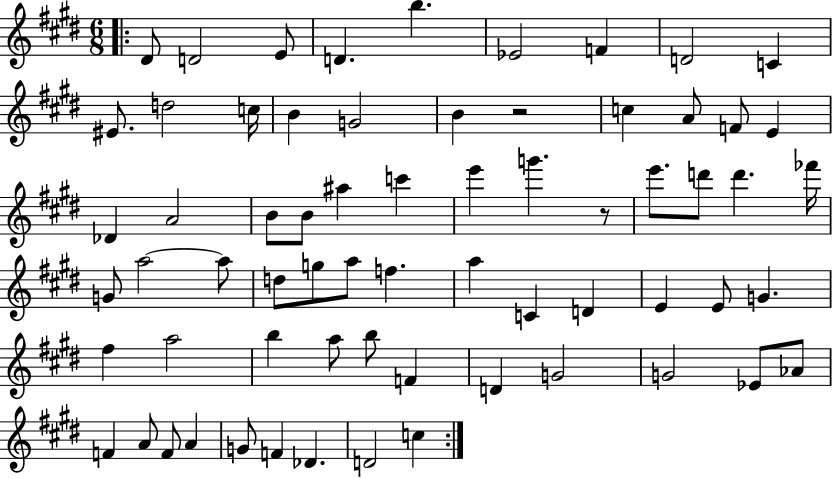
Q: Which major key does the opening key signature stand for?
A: E major